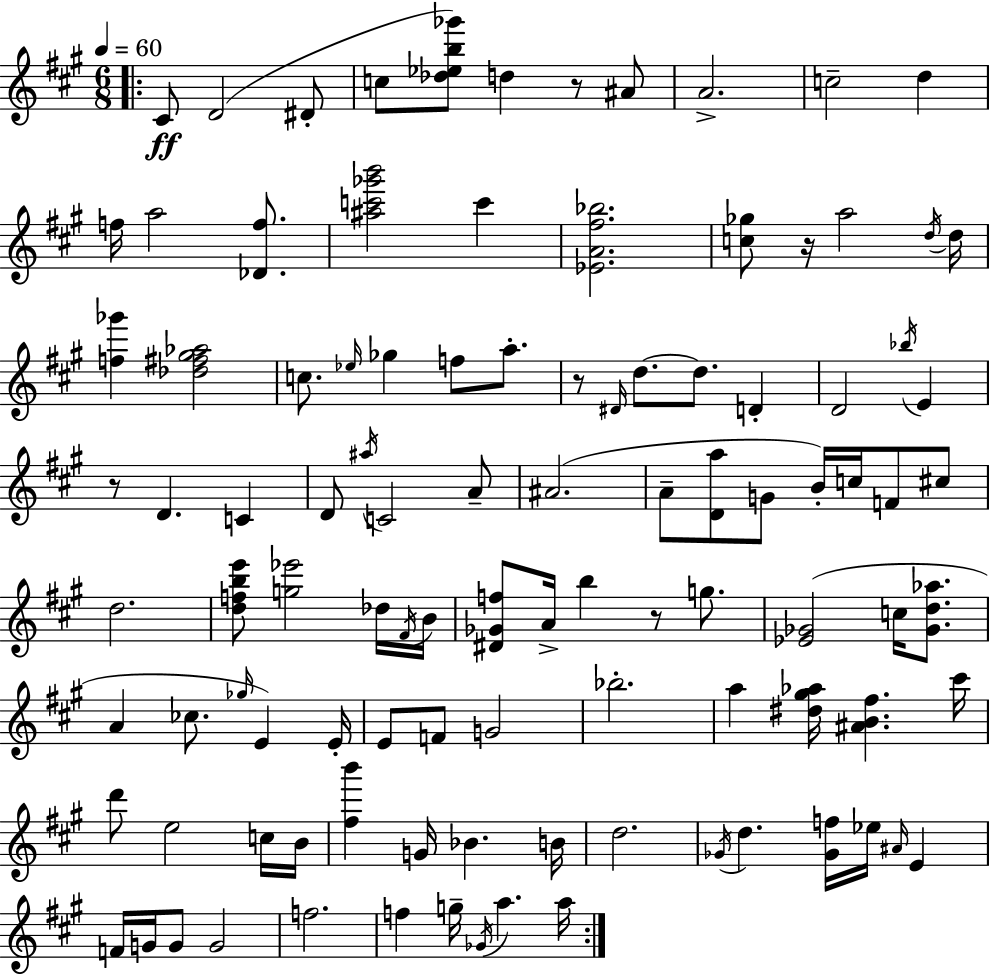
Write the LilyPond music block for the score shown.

{
  \clef treble
  \numericTimeSignature
  \time 6/8
  \key a \major
  \tempo 4 = 60
  \repeat volta 2 { \bar ".|:" cis'8\ff d'2( dis'8-. | c''8 <des'' ees'' b'' ges'''>8) d''4 r8 ais'8 | a'2.-> | c''2-- d''4 | \break f''16 a''2 <des' f''>8. | <ais'' c''' ges''' b'''>2 c'''4 | <ees' a' fis'' bes''>2. | <c'' ges''>8 r16 a''2 \acciaccatura { d''16 } d''16 | \break <f'' ges'''>4 <des'' fis'' gis'' aes''>2 | c''8. \grace { ees''16 } ges''4 f''8 a''8.-. | r8 \grace { dis'16 } d''8.~ d''8. d'4-. | d'2 \acciaccatura { bes''16 } e'4 | \break r8 d'4. c'4 | d'8 \acciaccatura { ais''16 } c'2 a'8-- | ais'2.( | a'8-- <d' a''>8 g'8 b'16-.) c''16 f'8 cis''8 | \break d''2. | <d'' f'' b'' e'''>8 <g'' ees'''>2 des''16 \acciaccatura { fis'16 } b'16 | <dis' ges' f''>8 a'16-> b''4 r8 g''8. | <ees' ges'>2( c''16 <ges' d'' aes''>8. | \break a'4 ces''8. \grace { ges''16 }) e'4 e'16-. | e'8 f'8 g'2 | bes''2.-. | a''4 <dis'' gis'' aes''>16 <ais' b' fis''>4. cis'''16 | \break d'''8 e''2 c''16 b'16 | <fis'' b'''>4 g'16 bes'4. b'16 | d''2. | \acciaccatura { ges'16 } d''4. <ges' f''>16 ees''16 \grace { ais'16 } e'4 | \break f'16 g'16 g'8 g'2 | f''2. | f''4 g''16-- \acciaccatura { ges'16 } a''4. a''16 | }
}